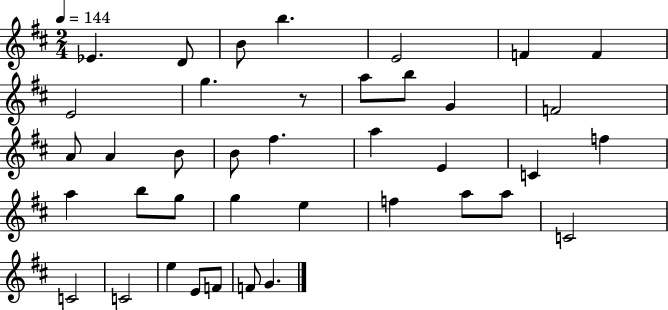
Eb4/q. D4/e B4/e B5/q. E4/h F4/q F4/q E4/h G5/q. R/e A5/e B5/e G4/q F4/h A4/e A4/q B4/e B4/e F#5/q. A5/q E4/q C4/q F5/q A5/q B5/e G5/e G5/q E5/q F5/q A5/e A5/e C4/h C4/h C4/h E5/q E4/e F4/e F4/e G4/q.